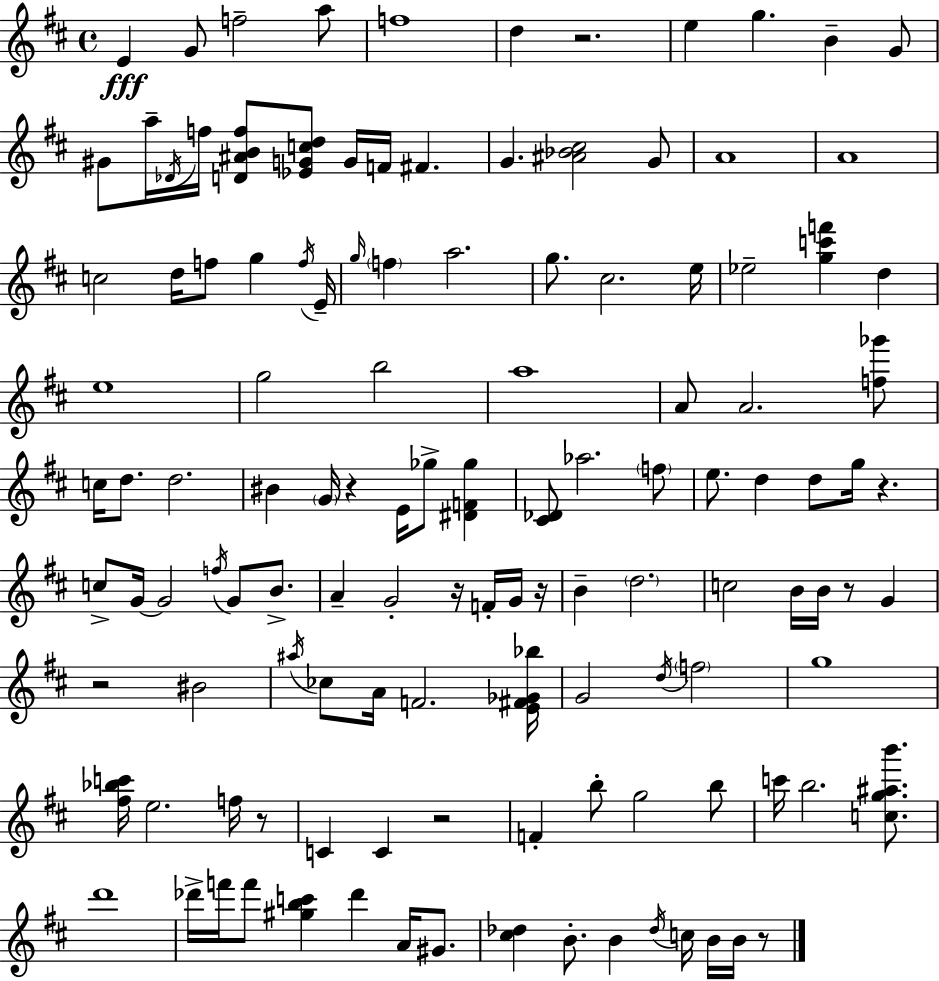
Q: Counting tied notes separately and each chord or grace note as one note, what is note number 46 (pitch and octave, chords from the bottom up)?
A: [F5,Gb6]